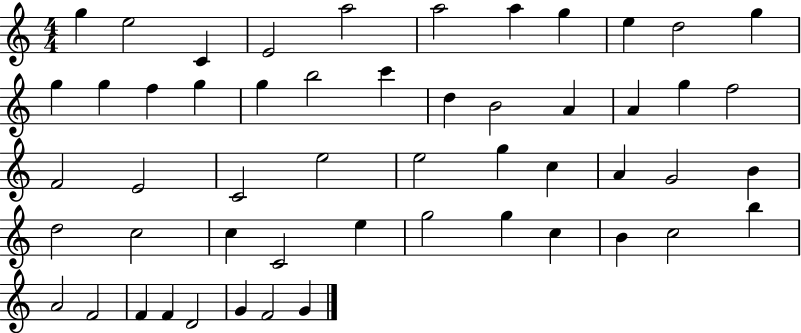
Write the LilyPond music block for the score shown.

{
  \clef treble
  \numericTimeSignature
  \time 4/4
  \key c \major
  g''4 e''2 c'4 | e'2 a''2 | a''2 a''4 g''4 | e''4 d''2 g''4 | \break g''4 g''4 f''4 g''4 | g''4 b''2 c'''4 | d''4 b'2 a'4 | a'4 g''4 f''2 | \break f'2 e'2 | c'2 e''2 | e''2 g''4 c''4 | a'4 g'2 b'4 | \break d''2 c''2 | c''4 c'2 e''4 | g''2 g''4 c''4 | b'4 c''2 b''4 | \break a'2 f'2 | f'4 f'4 d'2 | g'4 f'2 g'4 | \bar "|."
}